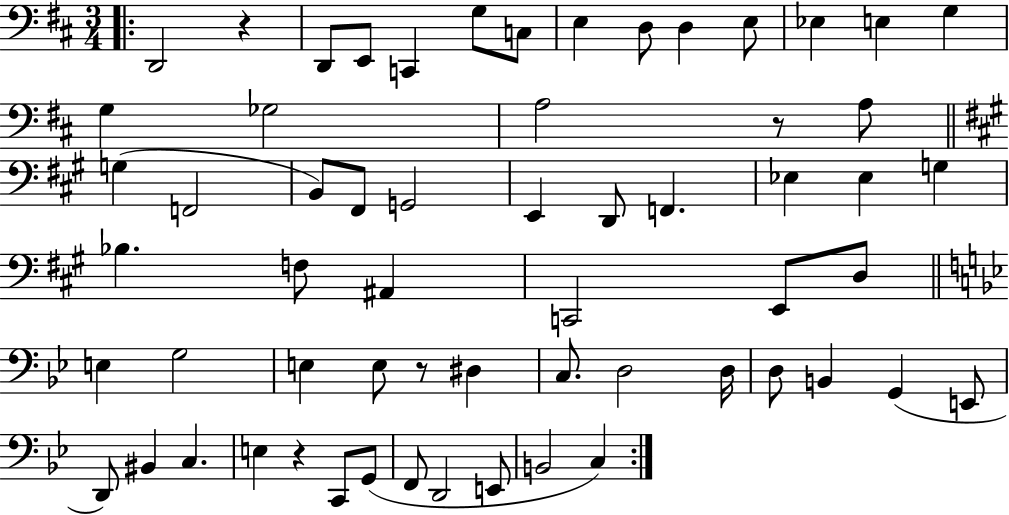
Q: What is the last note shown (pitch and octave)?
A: C3